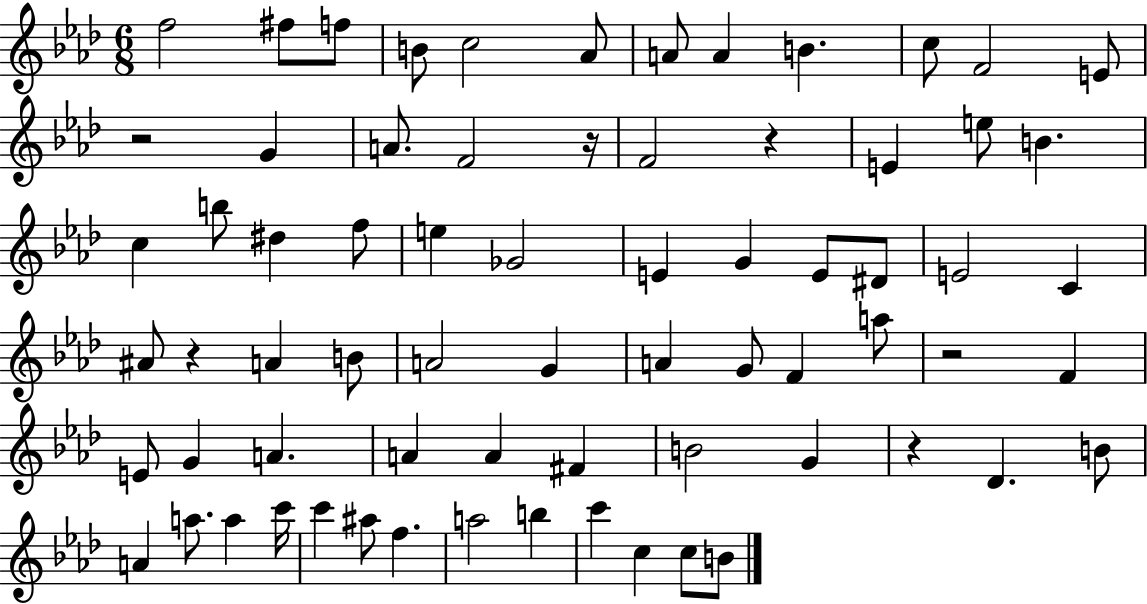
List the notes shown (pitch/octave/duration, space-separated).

F5/h F#5/e F5/e B4/e C5/h Ab4/e A4/e A4/q B4/q. C5/e F4/h E4/e R/h G4/q A4/e. F4/h R/s F4/h R/q E4/q E5/e B4/q. C5/q B5/e D#5/q F5/e E5/q Gb4/h E4/q G4/q E4/e D#4/e E4/h C4/q A#4/e R/q A4/q B4/e A4/h G4/q A4/q G4/e F4/q A5/e R/h F4/q E4/e G4/q A4/q. A4/q A4/q F#4/q B4/h G4/q R/q Db4/q. B4/e A4/q A5/e. A5/q C6/s C6/q A#5/e F5/q. A5/h B5/q C6/q C5/q C5/e B4/e